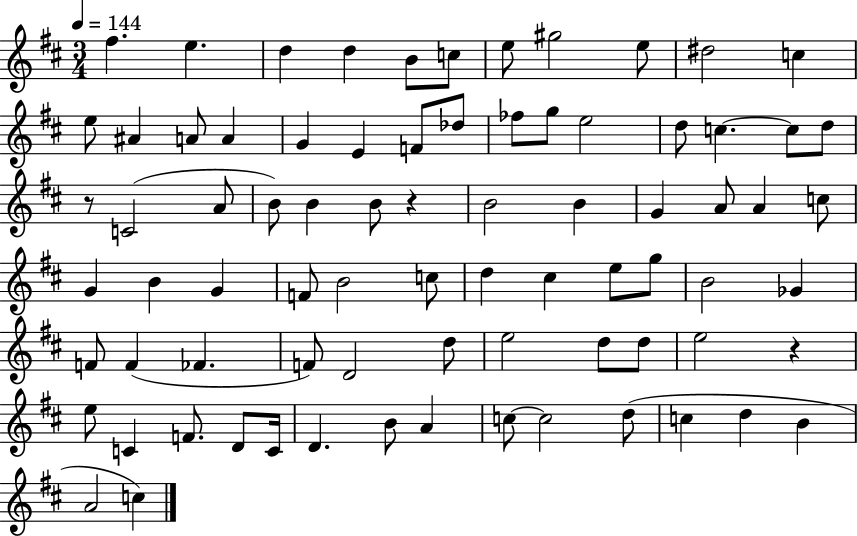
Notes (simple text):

F#5/q. E5/q. D5/q D5/q B4/e C5/e E5/e G#5/h E5/e D#5/h C5/q E5/e A#4/q A4/e A4/q G4/q E4/q F4/e Db5/e Fb5/e G5/e E5/h D5/e C5/q. C5/e D5/e R/e C4/h A4/e B4/e B4/q B4/e R/q B4/h B4/q G4/q A4/e A4/q C5/e G4/q B4/q G4/q F4/e B4/h C5/e D5/q C#5/q E5/e G5/e B4/h Gb4/q F4/e F4/q Fb4/q. F4/e D4/h D5/e E5/h D5/e D5/e E5/h R/q E5/e C4/q F4/e. D4/e C4/s D4/q. B4/e A4/q C5/e C5/h D5/e C5/q D5/q B4/q A4/h C5/q